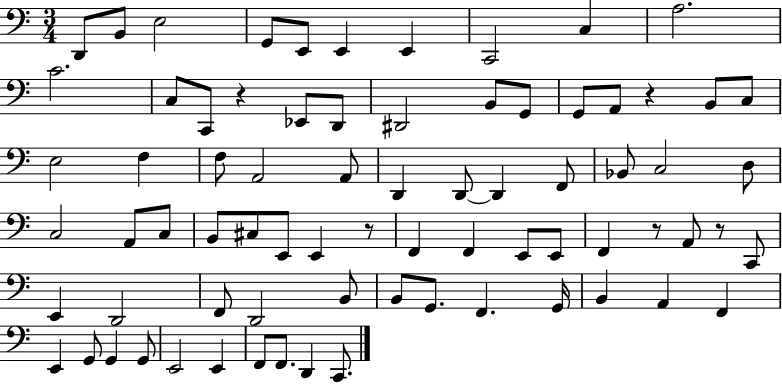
X:1
T:
M:3/4
L:1/8
K:C clef=bass
D,, B,, E,4 | G,, E,, E,,2 E,,2 | C,,4 C,2 | A,6 |
C6 | C, C,, z2 _E,, D,, | ^D,,4 B,, G,, | G,, A,, z2 B,, C, |
E,4 F,2 | F, A,,4 A,, | D,,2 D,,- D,,2 F,, | _B,, C,4 D, |
C,4 A,, C, | B,, ^C, E,, E,,2 z | F,,2 F,,2 E,, E,, | F,,2 z A,, z C,, |
E,,2 D,,4 | F,, D,,4 B,, | B,, G,,3/2 F,,3 G,,/2 | B,,2 A,,2 F,,2 |
E,,2 G,, G,,2 G,, | E,,4 E,,2 | F,, F,,3/2 D,,2 C,,3/2 |]